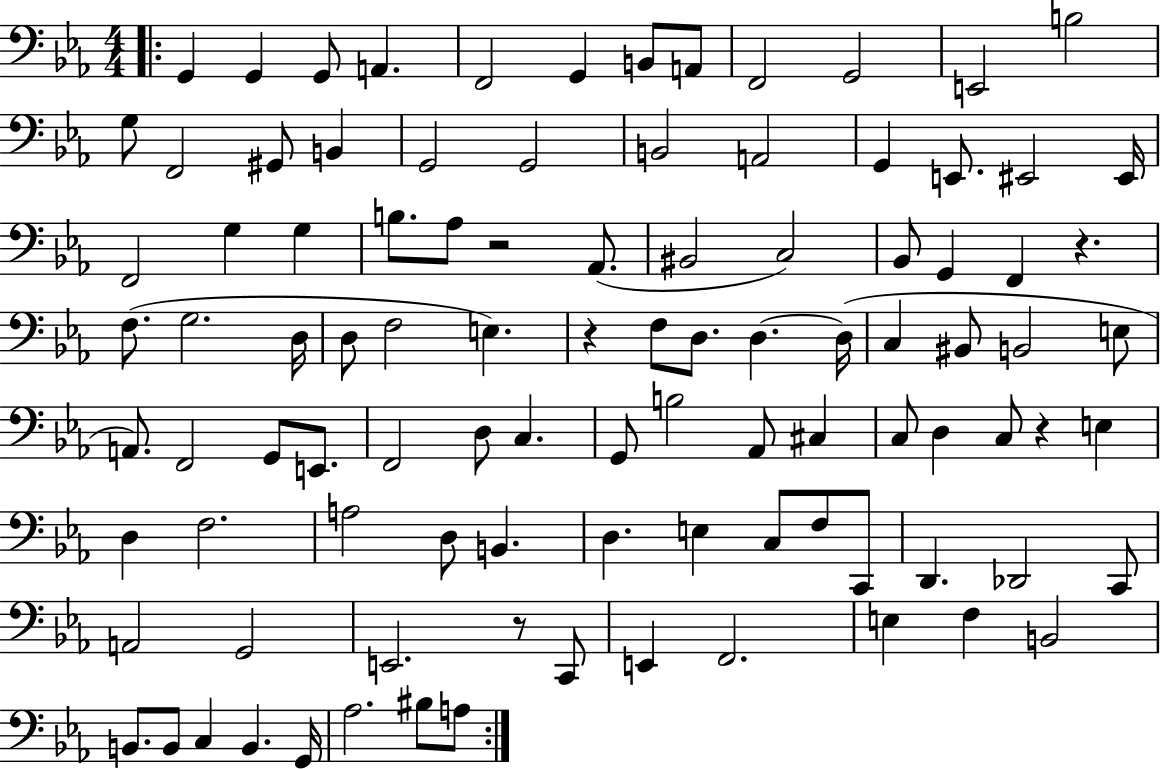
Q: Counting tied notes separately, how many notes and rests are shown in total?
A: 99